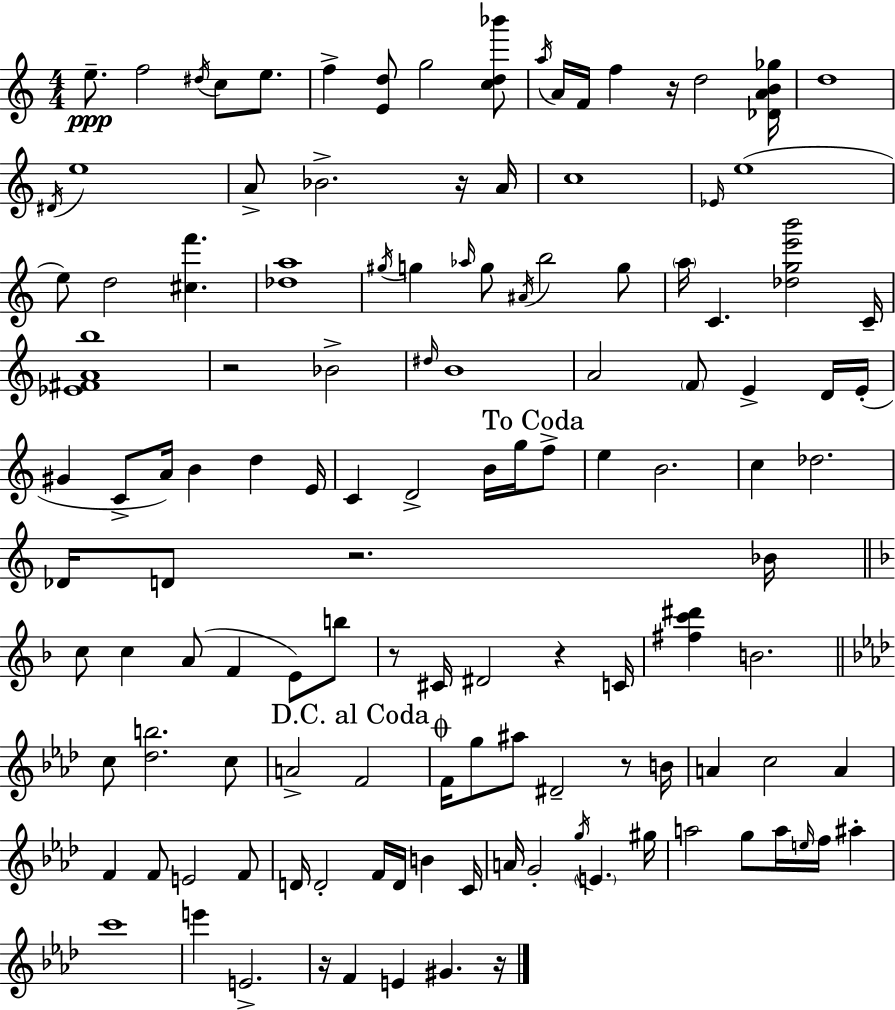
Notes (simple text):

E5/e. F5/h {D#5/s} C5/e E5/e. F5/q [E4,D5]/e G5/h [C5,D5,Bb6]/e {A5/s} A4/s F4/s F5/q R/s D5/h [Db4,A4,B4,Gb5]/s D5/w {D#4/s} E5/w A4/e Bb4/h. R/s A4/s C5/w {Eb4/s} E5/w E5/e D5/h [C#5,F6]/q. [Db5,A5]/w {G#5/s} G5/q {Ab5/s} G5/e {A#4/s} B5/h G5/e A5/s C4/q. [Db5,G5,E6,B6]/h C4/s [Eb4,F#4,A4,B5]/w R/h Bb4/h {D#5/s} B4/w A4/h F4/e E4/q D4/s E4/s G#4/q C4/e A4/s B4/q D5/q E4/s C4/q D4/h B4/s G5/s F5/e E5/q B4/h. C5/q Db5/h. Db4/s D4/e R/h. Bb4/s C5/e C5/q A4/e F4/q E4/e B5/e R/e C#4/s D#4/h R/q C4/s [F#5,C6,D#6]/q B4/h. C5/e [Db5,B5]/h. C5/e A4/h F4/h F4/s G5/e A#5/e D#4/h R/e B4/s A4/q C5/h A4/q F4/q F4/e E4/h F4/e D4/s D4/h F4/s D4/s B4/q C4/s A4/s G4/h {G5/s} E4/q. G#5/s A5/h G5/e A5/s {E5/s} F5/s A#5/q C6/w E6/q E4/h. R/s F4/q E4/q G#4/q. R/s